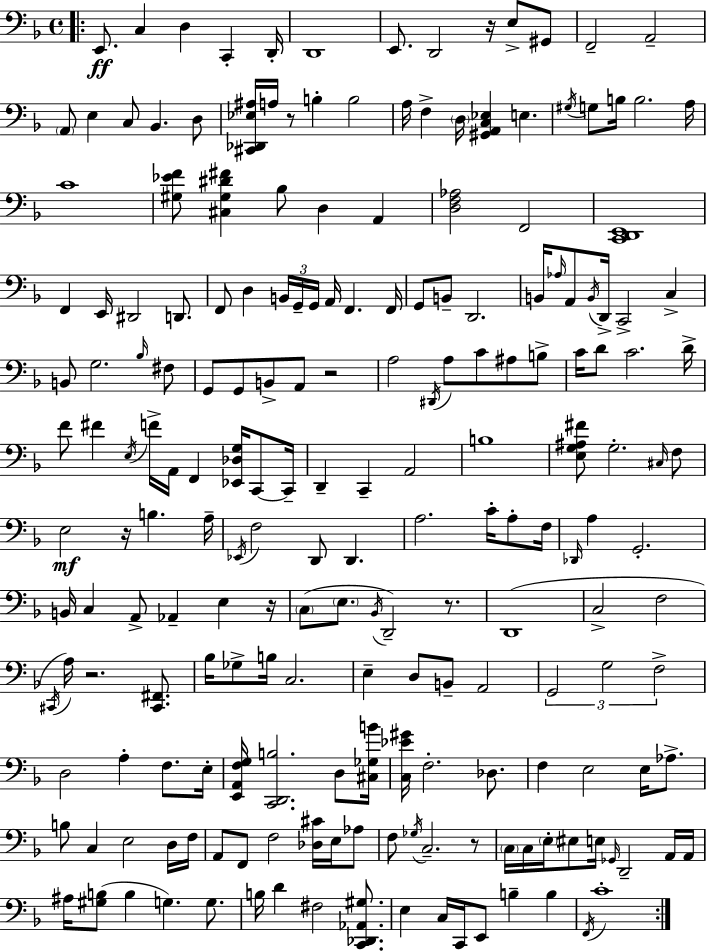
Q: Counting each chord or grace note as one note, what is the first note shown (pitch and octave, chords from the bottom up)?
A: E2